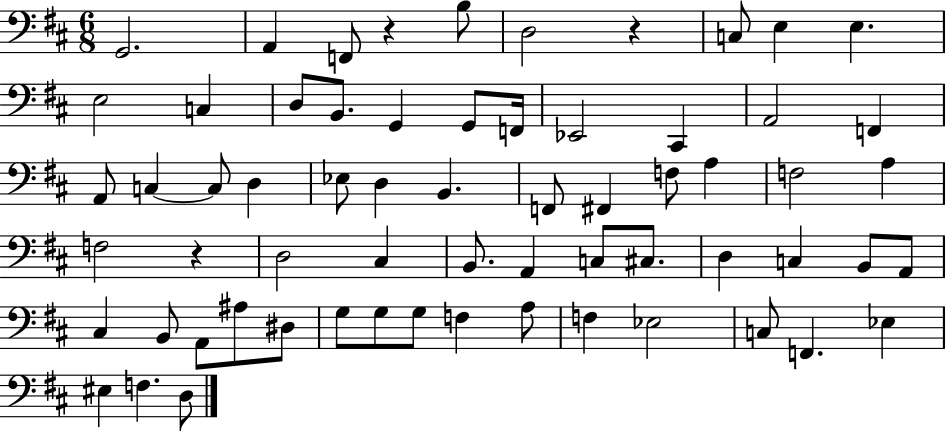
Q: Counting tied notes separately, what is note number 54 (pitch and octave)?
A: F3